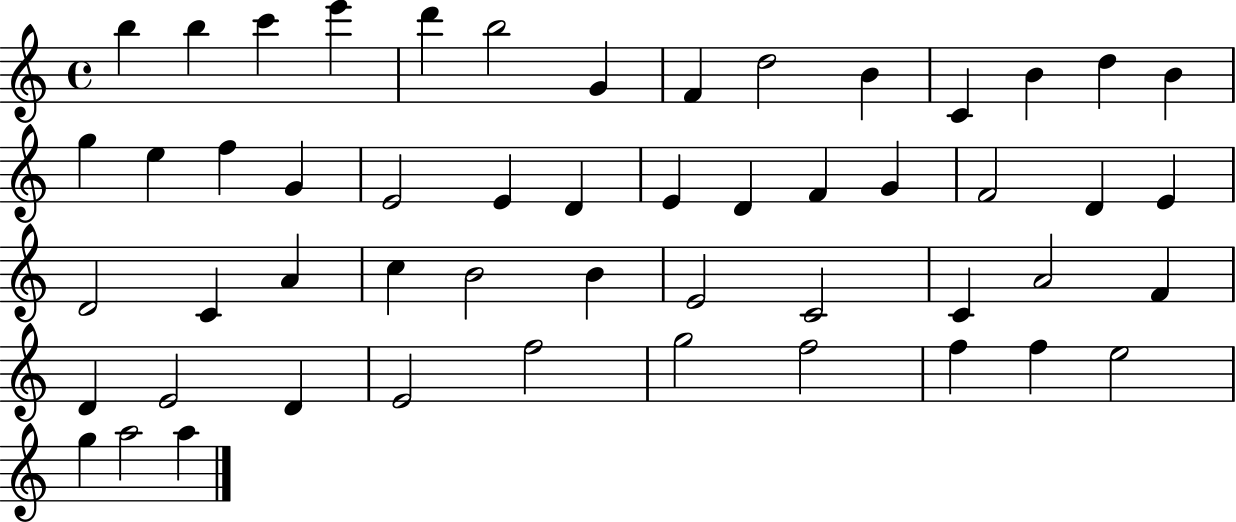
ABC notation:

X:1
T:
M:C
L:1/8
K:C
b2 b2 c'2 e'2 | d'2 b4 G2 | F2 d4 B2 | C2 B2 d2 B2 |
g2 e2 f2 G2 | E4 E2 D2 | E2 D2 F2 G2 | F4 D2 E2 |
D4 C2 A2 | c2 B4 B2 | E4 C4 | C2 A4 F2 |
D2 E4 D2 | E4 f4 | g4 f4 | f2 f2 e4 |
g2 a4 a2 |]